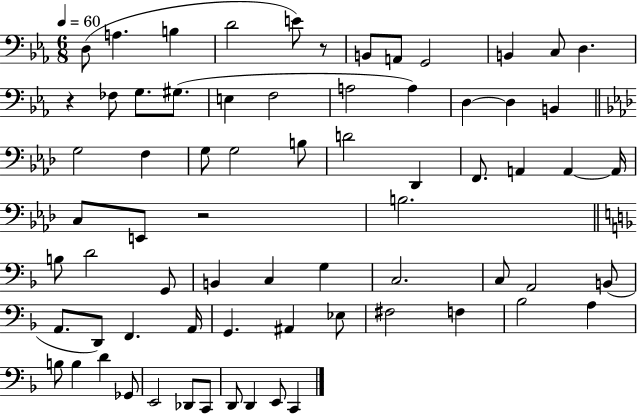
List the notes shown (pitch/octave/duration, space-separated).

D3/e A3/q. B3/q D4/h E4/e R/e B2/e A2/e G2/h B2/q C3/e D3/q. R/q Fb3/e G3/e. G#3/e. E3/q F3/h A3/h A3/q D3/q D3/q B2/q G3/h F3/q G3/e G3/h B3/e D4/h Db2/q F2/e. A2/q A2/q A2/s C3/e E2/e R/h B3/h. B3/e D4/h G2/e B2/q C3/q G3/q C3/h. C3/e A2/h B2/e A2/e. D2/e F2/q. A2/s G2/q. A#2/q Eb3/e F#3/h F3/q Bb3/h A3/q B3/e B3/q D4/q Gb2/e E2/h Db2/e C2/e D2/e D2/q E2/e C2/q